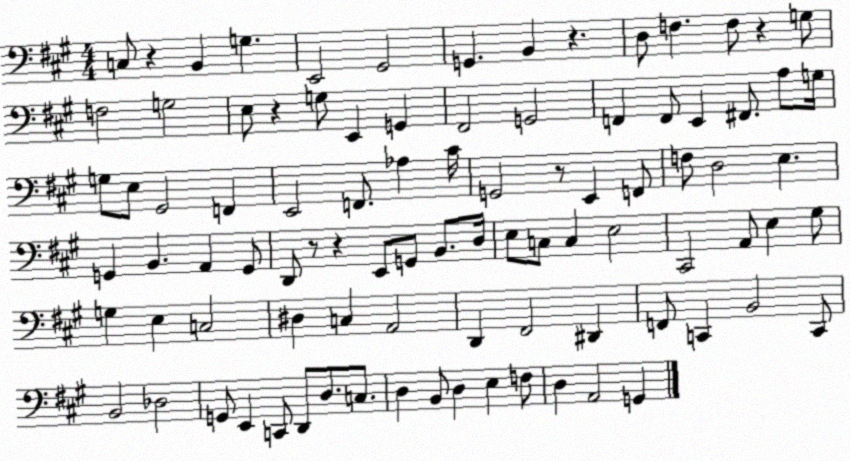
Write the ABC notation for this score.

X:1
T:
M:4/4
L:1/8
K:A clef=bass
=C, z2 B,,2 =G,3 | E,,4 G,,4 | =G,,3 B,,2 z3 | D, =F,3 =F, z2 =G, |
=F,4 =G,4 | E, z2 =G, E,,2 =G,,2 | F,,4 =G,,4 | =F,,2 =F,, E,,2 ^F,,3/2 A, =G,/2 |
=G, E, ^G,,4 =F,,2 | E,,4 =F,,3/2 _A,2 C/2 | =G,,4 z E,,2 =F,, | =F, D,4 E,3 |
=G,,2 B,,3 A,,2 =G,, | D,, z z2 E,, =G,, B,,3/2 D,/2 | E, =C, =C,2 E,4 | C,,4 A,, E,2 G, |
=G,2 E,2 =C,4 | ^D,2 =C,2 A,,4 | D,,2 F,,4 ^D,,2 | =F,, =C,,2 B,,4 =C,, |
B,,4 _D,4 | =G,, E,,2 =C,, D,, D,3/2 =C,3/2 | D,2 B,, D,2 E,2 =F, | D,2 A,,4 =G,,2 |]